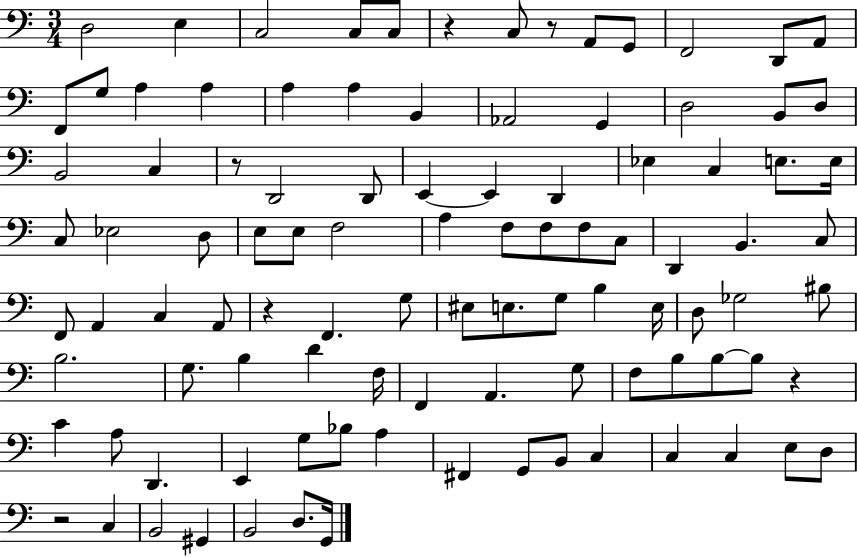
{
  \clef bass
  \numericTimeSignature
  \time 3/4
  \key c \major
  d2 e4 | c2 c8 c8 | r4 c8 r8 a,8 g,8 | f,2 d,8 a,8 | \break f,8 g8 a4 a4 | a4 a4 b,4 | aes,2 g,4 | d2 b,8 d8 | \break b,2 c4 | r8 d,2 d,8 | e,4~ e,4 d,4 | ees4 c4 e8. e16 | \break c8 ees2 d8 | e8 e8 f2 | a4 f8 f8 f8 c8 | d,4 b,4. c8 | \break f,8 a,4 c4 a,8 | r4 f,4. g8 | eis8 e8. g8 b4 e16 | d8 ges2 bis8 | \break b2. | g8. b4 d'4 f16 | f,4 a,4. g8 | f8 b8 b8~ b8 r4 | \break c'4 a8 d,4. | e,4 g8 bes8 a4 | fis,4 g,8 b,8 c4 | c4 c4 e8 d8 | \break r2 c4 | b,2 gis,4 | b,2 d8. g,16 | \bar "|."
}